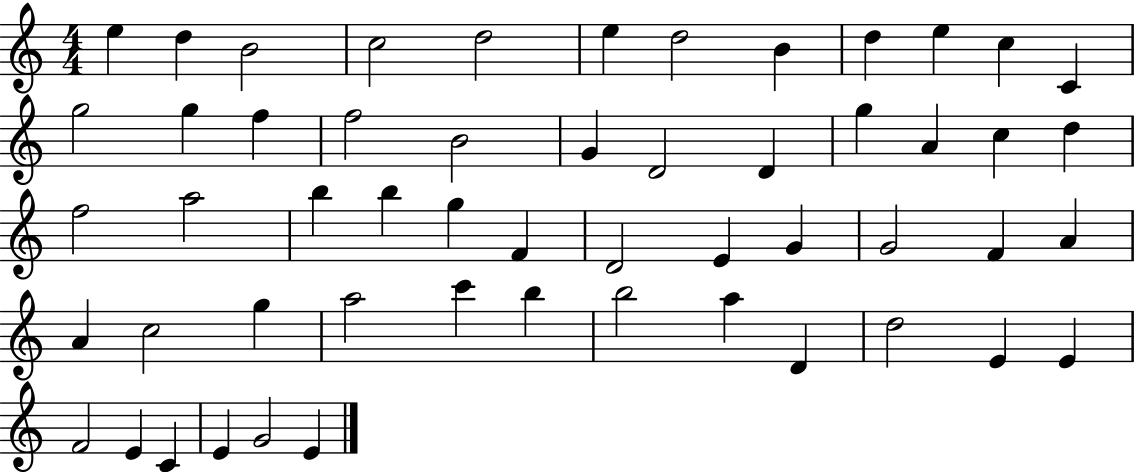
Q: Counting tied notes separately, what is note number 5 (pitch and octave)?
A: D5